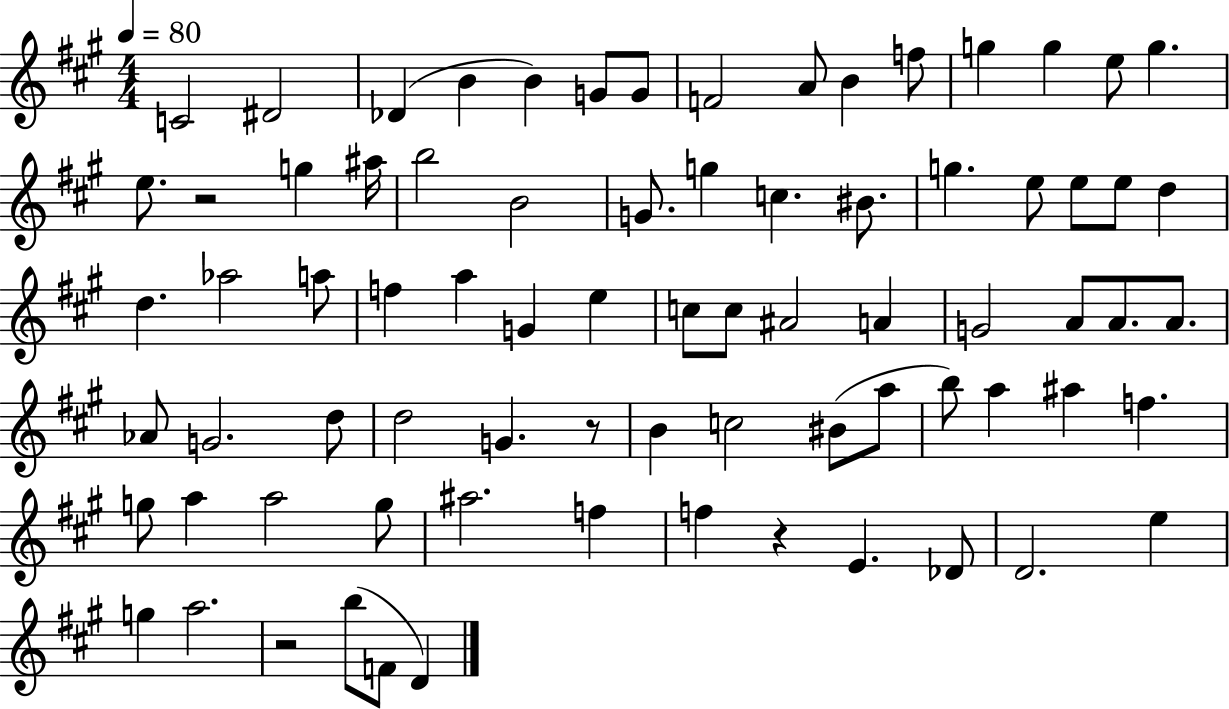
C4/h D#4/h Db4/q B4/q B4/q G4/e G4/e F4/h A4/e B4/q F5/e G5/q G5/q E5/e G5/q. E5/e. R/h G5/q A#5/s B5/h B4/h G4/e. G5/q C5/q. B#4/e. G5/q. E5/e E5/e E5/e D5/q D5/q. Ab5/h A5/e F5/q A5/q G4/q E5/q C5/e C5/e A#4/h A4/q G4/h A4/e A4/e. A4/e. Ab4/e G4/h. D5/e D5/h G4/q. R/e B4/q C5/h B#4/e A5/e B5/e A5/q A#5/q F5/q. G5/e A5/q A5/h G5/e A#5/h. F5/q F5/q R/q E4/q. Db4/e D4/h. E5/q G5/q A5/h. R/h B5/e F4/e D4/q